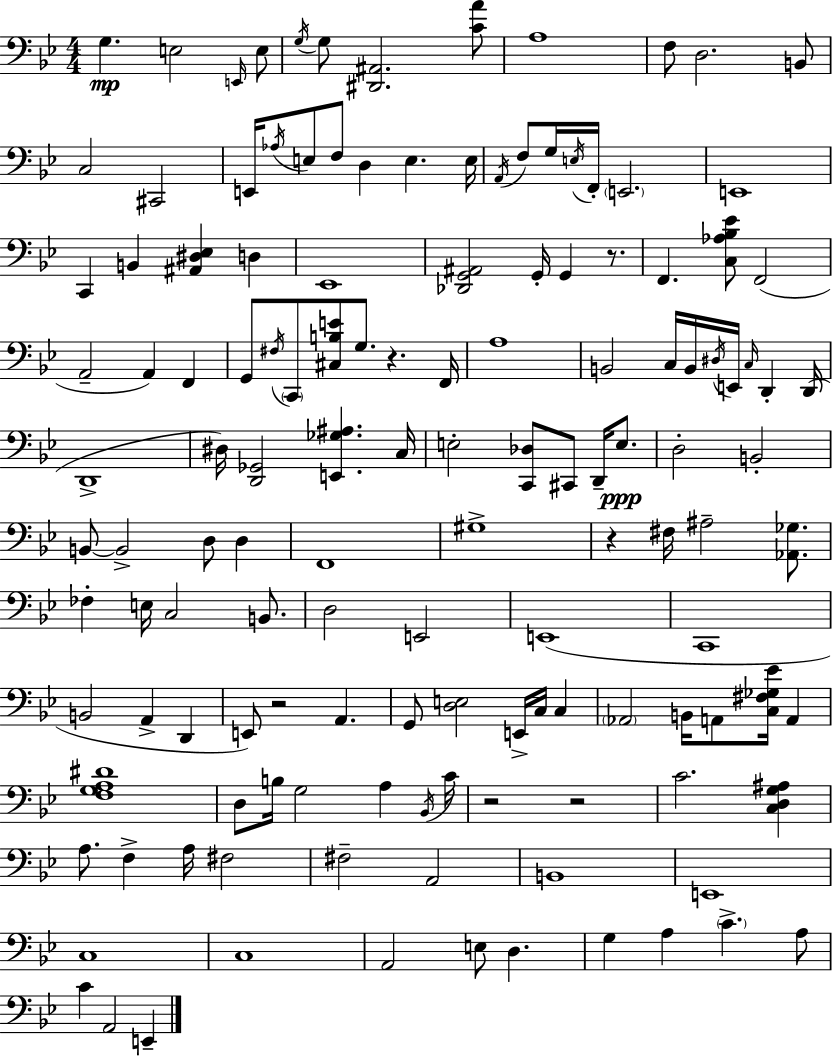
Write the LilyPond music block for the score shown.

{
  \clef bass
  \numericTimeSignature
  \time 4/4
  \key g \minor
  g4.\mp e2 \grace { e,16 } e8 | \acciaccatura { g16 } g8 <dis, ais,>2. <c' a'>8 | a1 | f8 d2. b,8 | \break c2 cis,2 | e,16 \acciaccatura { aes16 } e8 f8 d4 e4. e16 | \acciaccatura { a,16 } f8 g16 \acciaccatura { e16 } f,16-. \parenthesize e,2. | e,1 | \break c,4 b,4 <ais, dis ees>4 d4 | ees,1 | <des, g, ais,>2 g,16-. g,4 r8. | f,4. <c aes bes ees'>8 f,2( | \break a,2-- a,4) f,4 | g,8 \acciaccatura { fis16 } \parenthesize c,8 <cis b e'>8 g8. r4. f,16 | a1 | b,2 c16 b,16 \acciaccatura { dis16 } e,16 \grace { c16 } d,4-. d,16( | \break d,1-> | dis16) <d, ges,>2 <e, ges ais>4. c16 | e2-. <c, des>8 cis,8 d,16-- e8.\ppp | d2-. b,2-. | \break b,8~ b,2-> d8 d4 | f,1 | gis1-> | r4 fis16 ais2-- <aes, ges>8. | \break fes4-. e16 c2 b,8. | d2 e,2 | e,1( | c,1 | \break b,2 a,4-> d,4 | e,8) r2 a,4. | g,8 <d e>2 e,16-> c16 c4 | \parenthesize aes,2 b,16 a,8 <c fis ges ees'>16 a,4 | \break <f g a dis'>1 | d8 b16 g2 a4 \acciaccatura { bes,16 } c'16 | r2 r2 | c'2. <c d g ais>4 | \break a8. f4-> a16 fis2 | fis2-- a,2 | b,1 | e,1 | \break c1 | c1 | a,2 e8 d4. | g4 a4 \parenthesize c'4.-> a8 | \break c'4 a,2 e,4-- | \bar "|."
}